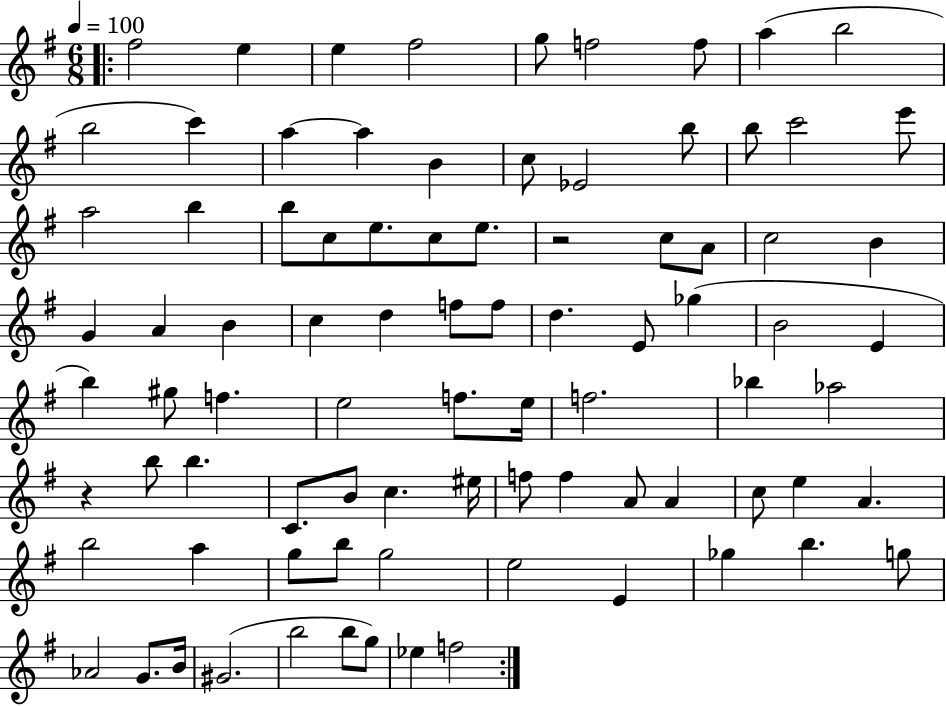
X:1
T:
M:6/8
L:1/8
Q:1/4=100
K:G
|: f4 e2 | e2 f4 | g =f4 =f | (a2 b4 |
b4 c'2) | a2- a2 B2 | c _E4 b | b c'4 e' |
a4 b2 | b c e3/2 c e3/2 | z4 c A | c4 B2 |
G2 A2 B2 | c2 d2 =f =f | d3 E (_g2 | B4 E2 |
b2) ^g =f3 | e4 =f3/2 e/2 | =f6 | _b2 _a4 |
z2 b b3 | C3/2 B c3 ^e/2 | =f =f2 A A2 | c e2 A3 |
b4 a2 | g b g4 | e4 E2 | _g2 b3 =g |
_A4 G3/2 B/2 | (^G6 | b4 b g) | _e2 =f4 :|